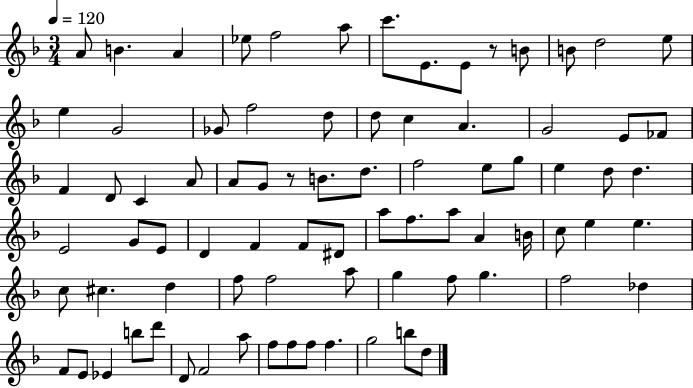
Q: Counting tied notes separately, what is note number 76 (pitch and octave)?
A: F5